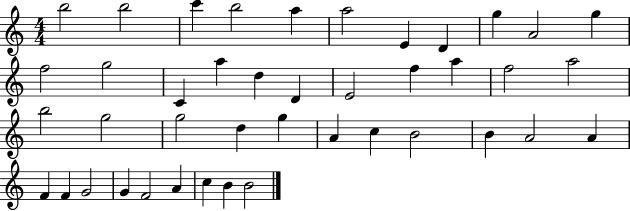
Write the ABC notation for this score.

X:1
T:
M:4/4
L:1/8
K:C
b4 b4 | c'2 b4 a2 | a4 E2 D2 | g2 A4 g2 |
f4 g4 | C2 a2 d2 D2 | E4 f2 a2 | f4 a4 |
b4 g4 | g4 d2 g2 | A2 c2 B4 | B2 A4 A2 |
F2 F2 G4 | G2 F4 A2 | c2 B2 B4 |]